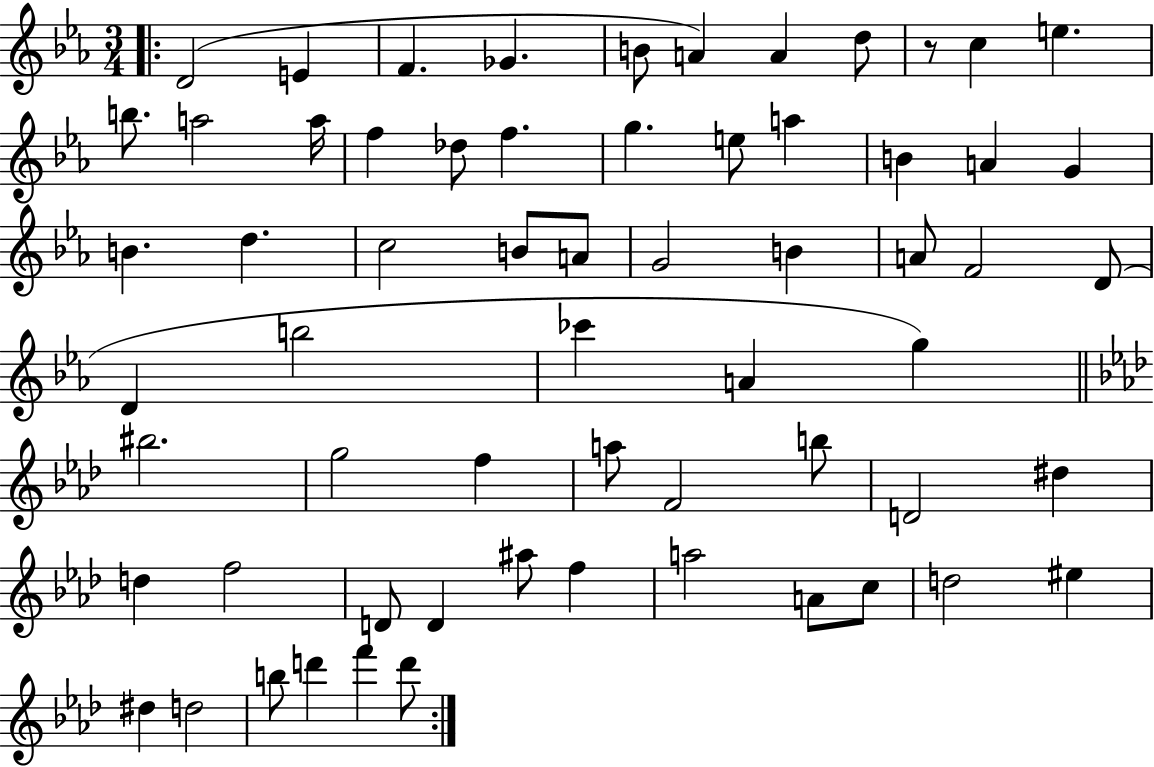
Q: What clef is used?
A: treble